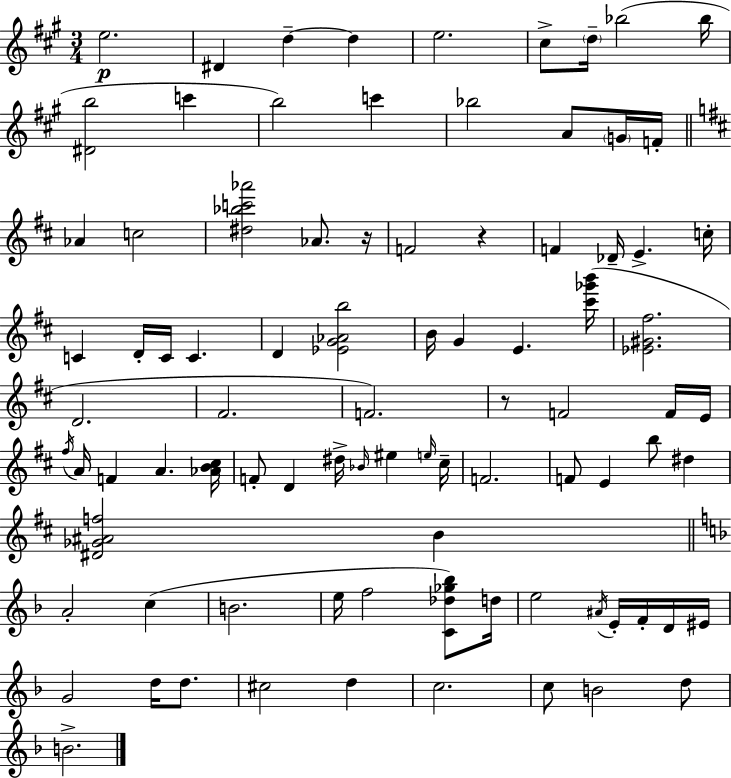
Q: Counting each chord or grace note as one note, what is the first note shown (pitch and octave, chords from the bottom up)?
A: E5